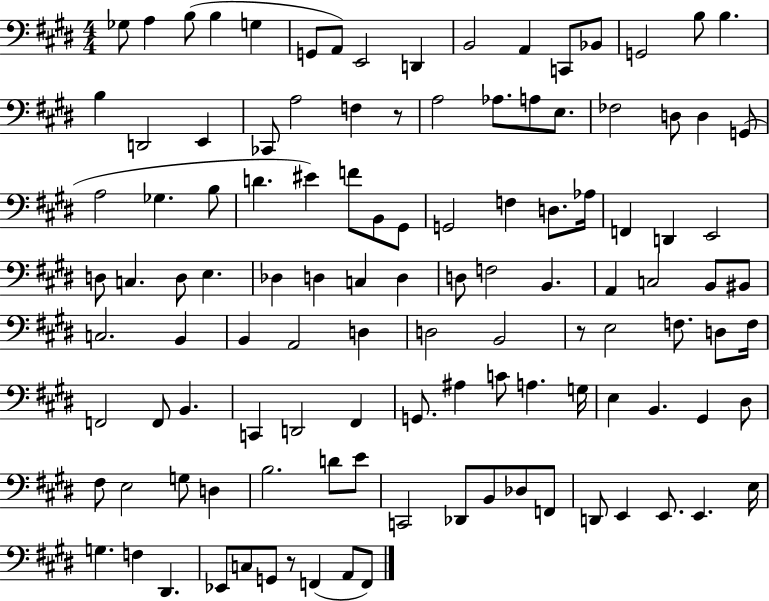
Gb3/e A3/q B3/e B3/q G3/q G2/e A2/e E2/h D2/q B2/h A2/q C2/e Bb2/e G2/h B3/e B3/q. B3/q D2/h E2/q Cb2/e A3/h F3/q R/e A3/h Ab3/e. A3/e E3/e. Fb3/h D3/e D3/q G2/e A3/h Gb3/q. B3/e D4/q. E#4/q F4/e B2/e G#2/e G2/h F3/q D3/e. Ab3/s F2/q D2/q E2/h D3/e C3/q. D3/e E3/q. Db3/q D3/q C3/q D3/q D3/e F3/h B2/q. A2/q C3/h B2/e B#2/e C3/h. B2/q B2/q A2/h D3/q D3/h B2/h R/e E3/h F3/e. D3/e F3/s F2/h F2/e B2/q. C2/q D2/h F#2/q G2/e. A#3/q C4/e A3/q. G3/s E3/q B2/q. G#2/q D#3/e F#3/e E3/h G3/e D3/q B3/h. D4/e E4/e C2/h Db2/e B2/e Db3/e F2/e D2/e E2/q E2/e. E2/q. E3/s G3/q. F3/q D#2/q. Eb2/e C3/e G2/e R/e F2/q A2/e F2/e